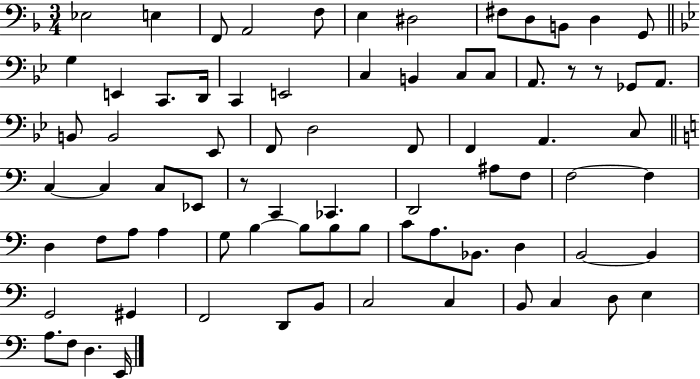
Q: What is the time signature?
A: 3/4